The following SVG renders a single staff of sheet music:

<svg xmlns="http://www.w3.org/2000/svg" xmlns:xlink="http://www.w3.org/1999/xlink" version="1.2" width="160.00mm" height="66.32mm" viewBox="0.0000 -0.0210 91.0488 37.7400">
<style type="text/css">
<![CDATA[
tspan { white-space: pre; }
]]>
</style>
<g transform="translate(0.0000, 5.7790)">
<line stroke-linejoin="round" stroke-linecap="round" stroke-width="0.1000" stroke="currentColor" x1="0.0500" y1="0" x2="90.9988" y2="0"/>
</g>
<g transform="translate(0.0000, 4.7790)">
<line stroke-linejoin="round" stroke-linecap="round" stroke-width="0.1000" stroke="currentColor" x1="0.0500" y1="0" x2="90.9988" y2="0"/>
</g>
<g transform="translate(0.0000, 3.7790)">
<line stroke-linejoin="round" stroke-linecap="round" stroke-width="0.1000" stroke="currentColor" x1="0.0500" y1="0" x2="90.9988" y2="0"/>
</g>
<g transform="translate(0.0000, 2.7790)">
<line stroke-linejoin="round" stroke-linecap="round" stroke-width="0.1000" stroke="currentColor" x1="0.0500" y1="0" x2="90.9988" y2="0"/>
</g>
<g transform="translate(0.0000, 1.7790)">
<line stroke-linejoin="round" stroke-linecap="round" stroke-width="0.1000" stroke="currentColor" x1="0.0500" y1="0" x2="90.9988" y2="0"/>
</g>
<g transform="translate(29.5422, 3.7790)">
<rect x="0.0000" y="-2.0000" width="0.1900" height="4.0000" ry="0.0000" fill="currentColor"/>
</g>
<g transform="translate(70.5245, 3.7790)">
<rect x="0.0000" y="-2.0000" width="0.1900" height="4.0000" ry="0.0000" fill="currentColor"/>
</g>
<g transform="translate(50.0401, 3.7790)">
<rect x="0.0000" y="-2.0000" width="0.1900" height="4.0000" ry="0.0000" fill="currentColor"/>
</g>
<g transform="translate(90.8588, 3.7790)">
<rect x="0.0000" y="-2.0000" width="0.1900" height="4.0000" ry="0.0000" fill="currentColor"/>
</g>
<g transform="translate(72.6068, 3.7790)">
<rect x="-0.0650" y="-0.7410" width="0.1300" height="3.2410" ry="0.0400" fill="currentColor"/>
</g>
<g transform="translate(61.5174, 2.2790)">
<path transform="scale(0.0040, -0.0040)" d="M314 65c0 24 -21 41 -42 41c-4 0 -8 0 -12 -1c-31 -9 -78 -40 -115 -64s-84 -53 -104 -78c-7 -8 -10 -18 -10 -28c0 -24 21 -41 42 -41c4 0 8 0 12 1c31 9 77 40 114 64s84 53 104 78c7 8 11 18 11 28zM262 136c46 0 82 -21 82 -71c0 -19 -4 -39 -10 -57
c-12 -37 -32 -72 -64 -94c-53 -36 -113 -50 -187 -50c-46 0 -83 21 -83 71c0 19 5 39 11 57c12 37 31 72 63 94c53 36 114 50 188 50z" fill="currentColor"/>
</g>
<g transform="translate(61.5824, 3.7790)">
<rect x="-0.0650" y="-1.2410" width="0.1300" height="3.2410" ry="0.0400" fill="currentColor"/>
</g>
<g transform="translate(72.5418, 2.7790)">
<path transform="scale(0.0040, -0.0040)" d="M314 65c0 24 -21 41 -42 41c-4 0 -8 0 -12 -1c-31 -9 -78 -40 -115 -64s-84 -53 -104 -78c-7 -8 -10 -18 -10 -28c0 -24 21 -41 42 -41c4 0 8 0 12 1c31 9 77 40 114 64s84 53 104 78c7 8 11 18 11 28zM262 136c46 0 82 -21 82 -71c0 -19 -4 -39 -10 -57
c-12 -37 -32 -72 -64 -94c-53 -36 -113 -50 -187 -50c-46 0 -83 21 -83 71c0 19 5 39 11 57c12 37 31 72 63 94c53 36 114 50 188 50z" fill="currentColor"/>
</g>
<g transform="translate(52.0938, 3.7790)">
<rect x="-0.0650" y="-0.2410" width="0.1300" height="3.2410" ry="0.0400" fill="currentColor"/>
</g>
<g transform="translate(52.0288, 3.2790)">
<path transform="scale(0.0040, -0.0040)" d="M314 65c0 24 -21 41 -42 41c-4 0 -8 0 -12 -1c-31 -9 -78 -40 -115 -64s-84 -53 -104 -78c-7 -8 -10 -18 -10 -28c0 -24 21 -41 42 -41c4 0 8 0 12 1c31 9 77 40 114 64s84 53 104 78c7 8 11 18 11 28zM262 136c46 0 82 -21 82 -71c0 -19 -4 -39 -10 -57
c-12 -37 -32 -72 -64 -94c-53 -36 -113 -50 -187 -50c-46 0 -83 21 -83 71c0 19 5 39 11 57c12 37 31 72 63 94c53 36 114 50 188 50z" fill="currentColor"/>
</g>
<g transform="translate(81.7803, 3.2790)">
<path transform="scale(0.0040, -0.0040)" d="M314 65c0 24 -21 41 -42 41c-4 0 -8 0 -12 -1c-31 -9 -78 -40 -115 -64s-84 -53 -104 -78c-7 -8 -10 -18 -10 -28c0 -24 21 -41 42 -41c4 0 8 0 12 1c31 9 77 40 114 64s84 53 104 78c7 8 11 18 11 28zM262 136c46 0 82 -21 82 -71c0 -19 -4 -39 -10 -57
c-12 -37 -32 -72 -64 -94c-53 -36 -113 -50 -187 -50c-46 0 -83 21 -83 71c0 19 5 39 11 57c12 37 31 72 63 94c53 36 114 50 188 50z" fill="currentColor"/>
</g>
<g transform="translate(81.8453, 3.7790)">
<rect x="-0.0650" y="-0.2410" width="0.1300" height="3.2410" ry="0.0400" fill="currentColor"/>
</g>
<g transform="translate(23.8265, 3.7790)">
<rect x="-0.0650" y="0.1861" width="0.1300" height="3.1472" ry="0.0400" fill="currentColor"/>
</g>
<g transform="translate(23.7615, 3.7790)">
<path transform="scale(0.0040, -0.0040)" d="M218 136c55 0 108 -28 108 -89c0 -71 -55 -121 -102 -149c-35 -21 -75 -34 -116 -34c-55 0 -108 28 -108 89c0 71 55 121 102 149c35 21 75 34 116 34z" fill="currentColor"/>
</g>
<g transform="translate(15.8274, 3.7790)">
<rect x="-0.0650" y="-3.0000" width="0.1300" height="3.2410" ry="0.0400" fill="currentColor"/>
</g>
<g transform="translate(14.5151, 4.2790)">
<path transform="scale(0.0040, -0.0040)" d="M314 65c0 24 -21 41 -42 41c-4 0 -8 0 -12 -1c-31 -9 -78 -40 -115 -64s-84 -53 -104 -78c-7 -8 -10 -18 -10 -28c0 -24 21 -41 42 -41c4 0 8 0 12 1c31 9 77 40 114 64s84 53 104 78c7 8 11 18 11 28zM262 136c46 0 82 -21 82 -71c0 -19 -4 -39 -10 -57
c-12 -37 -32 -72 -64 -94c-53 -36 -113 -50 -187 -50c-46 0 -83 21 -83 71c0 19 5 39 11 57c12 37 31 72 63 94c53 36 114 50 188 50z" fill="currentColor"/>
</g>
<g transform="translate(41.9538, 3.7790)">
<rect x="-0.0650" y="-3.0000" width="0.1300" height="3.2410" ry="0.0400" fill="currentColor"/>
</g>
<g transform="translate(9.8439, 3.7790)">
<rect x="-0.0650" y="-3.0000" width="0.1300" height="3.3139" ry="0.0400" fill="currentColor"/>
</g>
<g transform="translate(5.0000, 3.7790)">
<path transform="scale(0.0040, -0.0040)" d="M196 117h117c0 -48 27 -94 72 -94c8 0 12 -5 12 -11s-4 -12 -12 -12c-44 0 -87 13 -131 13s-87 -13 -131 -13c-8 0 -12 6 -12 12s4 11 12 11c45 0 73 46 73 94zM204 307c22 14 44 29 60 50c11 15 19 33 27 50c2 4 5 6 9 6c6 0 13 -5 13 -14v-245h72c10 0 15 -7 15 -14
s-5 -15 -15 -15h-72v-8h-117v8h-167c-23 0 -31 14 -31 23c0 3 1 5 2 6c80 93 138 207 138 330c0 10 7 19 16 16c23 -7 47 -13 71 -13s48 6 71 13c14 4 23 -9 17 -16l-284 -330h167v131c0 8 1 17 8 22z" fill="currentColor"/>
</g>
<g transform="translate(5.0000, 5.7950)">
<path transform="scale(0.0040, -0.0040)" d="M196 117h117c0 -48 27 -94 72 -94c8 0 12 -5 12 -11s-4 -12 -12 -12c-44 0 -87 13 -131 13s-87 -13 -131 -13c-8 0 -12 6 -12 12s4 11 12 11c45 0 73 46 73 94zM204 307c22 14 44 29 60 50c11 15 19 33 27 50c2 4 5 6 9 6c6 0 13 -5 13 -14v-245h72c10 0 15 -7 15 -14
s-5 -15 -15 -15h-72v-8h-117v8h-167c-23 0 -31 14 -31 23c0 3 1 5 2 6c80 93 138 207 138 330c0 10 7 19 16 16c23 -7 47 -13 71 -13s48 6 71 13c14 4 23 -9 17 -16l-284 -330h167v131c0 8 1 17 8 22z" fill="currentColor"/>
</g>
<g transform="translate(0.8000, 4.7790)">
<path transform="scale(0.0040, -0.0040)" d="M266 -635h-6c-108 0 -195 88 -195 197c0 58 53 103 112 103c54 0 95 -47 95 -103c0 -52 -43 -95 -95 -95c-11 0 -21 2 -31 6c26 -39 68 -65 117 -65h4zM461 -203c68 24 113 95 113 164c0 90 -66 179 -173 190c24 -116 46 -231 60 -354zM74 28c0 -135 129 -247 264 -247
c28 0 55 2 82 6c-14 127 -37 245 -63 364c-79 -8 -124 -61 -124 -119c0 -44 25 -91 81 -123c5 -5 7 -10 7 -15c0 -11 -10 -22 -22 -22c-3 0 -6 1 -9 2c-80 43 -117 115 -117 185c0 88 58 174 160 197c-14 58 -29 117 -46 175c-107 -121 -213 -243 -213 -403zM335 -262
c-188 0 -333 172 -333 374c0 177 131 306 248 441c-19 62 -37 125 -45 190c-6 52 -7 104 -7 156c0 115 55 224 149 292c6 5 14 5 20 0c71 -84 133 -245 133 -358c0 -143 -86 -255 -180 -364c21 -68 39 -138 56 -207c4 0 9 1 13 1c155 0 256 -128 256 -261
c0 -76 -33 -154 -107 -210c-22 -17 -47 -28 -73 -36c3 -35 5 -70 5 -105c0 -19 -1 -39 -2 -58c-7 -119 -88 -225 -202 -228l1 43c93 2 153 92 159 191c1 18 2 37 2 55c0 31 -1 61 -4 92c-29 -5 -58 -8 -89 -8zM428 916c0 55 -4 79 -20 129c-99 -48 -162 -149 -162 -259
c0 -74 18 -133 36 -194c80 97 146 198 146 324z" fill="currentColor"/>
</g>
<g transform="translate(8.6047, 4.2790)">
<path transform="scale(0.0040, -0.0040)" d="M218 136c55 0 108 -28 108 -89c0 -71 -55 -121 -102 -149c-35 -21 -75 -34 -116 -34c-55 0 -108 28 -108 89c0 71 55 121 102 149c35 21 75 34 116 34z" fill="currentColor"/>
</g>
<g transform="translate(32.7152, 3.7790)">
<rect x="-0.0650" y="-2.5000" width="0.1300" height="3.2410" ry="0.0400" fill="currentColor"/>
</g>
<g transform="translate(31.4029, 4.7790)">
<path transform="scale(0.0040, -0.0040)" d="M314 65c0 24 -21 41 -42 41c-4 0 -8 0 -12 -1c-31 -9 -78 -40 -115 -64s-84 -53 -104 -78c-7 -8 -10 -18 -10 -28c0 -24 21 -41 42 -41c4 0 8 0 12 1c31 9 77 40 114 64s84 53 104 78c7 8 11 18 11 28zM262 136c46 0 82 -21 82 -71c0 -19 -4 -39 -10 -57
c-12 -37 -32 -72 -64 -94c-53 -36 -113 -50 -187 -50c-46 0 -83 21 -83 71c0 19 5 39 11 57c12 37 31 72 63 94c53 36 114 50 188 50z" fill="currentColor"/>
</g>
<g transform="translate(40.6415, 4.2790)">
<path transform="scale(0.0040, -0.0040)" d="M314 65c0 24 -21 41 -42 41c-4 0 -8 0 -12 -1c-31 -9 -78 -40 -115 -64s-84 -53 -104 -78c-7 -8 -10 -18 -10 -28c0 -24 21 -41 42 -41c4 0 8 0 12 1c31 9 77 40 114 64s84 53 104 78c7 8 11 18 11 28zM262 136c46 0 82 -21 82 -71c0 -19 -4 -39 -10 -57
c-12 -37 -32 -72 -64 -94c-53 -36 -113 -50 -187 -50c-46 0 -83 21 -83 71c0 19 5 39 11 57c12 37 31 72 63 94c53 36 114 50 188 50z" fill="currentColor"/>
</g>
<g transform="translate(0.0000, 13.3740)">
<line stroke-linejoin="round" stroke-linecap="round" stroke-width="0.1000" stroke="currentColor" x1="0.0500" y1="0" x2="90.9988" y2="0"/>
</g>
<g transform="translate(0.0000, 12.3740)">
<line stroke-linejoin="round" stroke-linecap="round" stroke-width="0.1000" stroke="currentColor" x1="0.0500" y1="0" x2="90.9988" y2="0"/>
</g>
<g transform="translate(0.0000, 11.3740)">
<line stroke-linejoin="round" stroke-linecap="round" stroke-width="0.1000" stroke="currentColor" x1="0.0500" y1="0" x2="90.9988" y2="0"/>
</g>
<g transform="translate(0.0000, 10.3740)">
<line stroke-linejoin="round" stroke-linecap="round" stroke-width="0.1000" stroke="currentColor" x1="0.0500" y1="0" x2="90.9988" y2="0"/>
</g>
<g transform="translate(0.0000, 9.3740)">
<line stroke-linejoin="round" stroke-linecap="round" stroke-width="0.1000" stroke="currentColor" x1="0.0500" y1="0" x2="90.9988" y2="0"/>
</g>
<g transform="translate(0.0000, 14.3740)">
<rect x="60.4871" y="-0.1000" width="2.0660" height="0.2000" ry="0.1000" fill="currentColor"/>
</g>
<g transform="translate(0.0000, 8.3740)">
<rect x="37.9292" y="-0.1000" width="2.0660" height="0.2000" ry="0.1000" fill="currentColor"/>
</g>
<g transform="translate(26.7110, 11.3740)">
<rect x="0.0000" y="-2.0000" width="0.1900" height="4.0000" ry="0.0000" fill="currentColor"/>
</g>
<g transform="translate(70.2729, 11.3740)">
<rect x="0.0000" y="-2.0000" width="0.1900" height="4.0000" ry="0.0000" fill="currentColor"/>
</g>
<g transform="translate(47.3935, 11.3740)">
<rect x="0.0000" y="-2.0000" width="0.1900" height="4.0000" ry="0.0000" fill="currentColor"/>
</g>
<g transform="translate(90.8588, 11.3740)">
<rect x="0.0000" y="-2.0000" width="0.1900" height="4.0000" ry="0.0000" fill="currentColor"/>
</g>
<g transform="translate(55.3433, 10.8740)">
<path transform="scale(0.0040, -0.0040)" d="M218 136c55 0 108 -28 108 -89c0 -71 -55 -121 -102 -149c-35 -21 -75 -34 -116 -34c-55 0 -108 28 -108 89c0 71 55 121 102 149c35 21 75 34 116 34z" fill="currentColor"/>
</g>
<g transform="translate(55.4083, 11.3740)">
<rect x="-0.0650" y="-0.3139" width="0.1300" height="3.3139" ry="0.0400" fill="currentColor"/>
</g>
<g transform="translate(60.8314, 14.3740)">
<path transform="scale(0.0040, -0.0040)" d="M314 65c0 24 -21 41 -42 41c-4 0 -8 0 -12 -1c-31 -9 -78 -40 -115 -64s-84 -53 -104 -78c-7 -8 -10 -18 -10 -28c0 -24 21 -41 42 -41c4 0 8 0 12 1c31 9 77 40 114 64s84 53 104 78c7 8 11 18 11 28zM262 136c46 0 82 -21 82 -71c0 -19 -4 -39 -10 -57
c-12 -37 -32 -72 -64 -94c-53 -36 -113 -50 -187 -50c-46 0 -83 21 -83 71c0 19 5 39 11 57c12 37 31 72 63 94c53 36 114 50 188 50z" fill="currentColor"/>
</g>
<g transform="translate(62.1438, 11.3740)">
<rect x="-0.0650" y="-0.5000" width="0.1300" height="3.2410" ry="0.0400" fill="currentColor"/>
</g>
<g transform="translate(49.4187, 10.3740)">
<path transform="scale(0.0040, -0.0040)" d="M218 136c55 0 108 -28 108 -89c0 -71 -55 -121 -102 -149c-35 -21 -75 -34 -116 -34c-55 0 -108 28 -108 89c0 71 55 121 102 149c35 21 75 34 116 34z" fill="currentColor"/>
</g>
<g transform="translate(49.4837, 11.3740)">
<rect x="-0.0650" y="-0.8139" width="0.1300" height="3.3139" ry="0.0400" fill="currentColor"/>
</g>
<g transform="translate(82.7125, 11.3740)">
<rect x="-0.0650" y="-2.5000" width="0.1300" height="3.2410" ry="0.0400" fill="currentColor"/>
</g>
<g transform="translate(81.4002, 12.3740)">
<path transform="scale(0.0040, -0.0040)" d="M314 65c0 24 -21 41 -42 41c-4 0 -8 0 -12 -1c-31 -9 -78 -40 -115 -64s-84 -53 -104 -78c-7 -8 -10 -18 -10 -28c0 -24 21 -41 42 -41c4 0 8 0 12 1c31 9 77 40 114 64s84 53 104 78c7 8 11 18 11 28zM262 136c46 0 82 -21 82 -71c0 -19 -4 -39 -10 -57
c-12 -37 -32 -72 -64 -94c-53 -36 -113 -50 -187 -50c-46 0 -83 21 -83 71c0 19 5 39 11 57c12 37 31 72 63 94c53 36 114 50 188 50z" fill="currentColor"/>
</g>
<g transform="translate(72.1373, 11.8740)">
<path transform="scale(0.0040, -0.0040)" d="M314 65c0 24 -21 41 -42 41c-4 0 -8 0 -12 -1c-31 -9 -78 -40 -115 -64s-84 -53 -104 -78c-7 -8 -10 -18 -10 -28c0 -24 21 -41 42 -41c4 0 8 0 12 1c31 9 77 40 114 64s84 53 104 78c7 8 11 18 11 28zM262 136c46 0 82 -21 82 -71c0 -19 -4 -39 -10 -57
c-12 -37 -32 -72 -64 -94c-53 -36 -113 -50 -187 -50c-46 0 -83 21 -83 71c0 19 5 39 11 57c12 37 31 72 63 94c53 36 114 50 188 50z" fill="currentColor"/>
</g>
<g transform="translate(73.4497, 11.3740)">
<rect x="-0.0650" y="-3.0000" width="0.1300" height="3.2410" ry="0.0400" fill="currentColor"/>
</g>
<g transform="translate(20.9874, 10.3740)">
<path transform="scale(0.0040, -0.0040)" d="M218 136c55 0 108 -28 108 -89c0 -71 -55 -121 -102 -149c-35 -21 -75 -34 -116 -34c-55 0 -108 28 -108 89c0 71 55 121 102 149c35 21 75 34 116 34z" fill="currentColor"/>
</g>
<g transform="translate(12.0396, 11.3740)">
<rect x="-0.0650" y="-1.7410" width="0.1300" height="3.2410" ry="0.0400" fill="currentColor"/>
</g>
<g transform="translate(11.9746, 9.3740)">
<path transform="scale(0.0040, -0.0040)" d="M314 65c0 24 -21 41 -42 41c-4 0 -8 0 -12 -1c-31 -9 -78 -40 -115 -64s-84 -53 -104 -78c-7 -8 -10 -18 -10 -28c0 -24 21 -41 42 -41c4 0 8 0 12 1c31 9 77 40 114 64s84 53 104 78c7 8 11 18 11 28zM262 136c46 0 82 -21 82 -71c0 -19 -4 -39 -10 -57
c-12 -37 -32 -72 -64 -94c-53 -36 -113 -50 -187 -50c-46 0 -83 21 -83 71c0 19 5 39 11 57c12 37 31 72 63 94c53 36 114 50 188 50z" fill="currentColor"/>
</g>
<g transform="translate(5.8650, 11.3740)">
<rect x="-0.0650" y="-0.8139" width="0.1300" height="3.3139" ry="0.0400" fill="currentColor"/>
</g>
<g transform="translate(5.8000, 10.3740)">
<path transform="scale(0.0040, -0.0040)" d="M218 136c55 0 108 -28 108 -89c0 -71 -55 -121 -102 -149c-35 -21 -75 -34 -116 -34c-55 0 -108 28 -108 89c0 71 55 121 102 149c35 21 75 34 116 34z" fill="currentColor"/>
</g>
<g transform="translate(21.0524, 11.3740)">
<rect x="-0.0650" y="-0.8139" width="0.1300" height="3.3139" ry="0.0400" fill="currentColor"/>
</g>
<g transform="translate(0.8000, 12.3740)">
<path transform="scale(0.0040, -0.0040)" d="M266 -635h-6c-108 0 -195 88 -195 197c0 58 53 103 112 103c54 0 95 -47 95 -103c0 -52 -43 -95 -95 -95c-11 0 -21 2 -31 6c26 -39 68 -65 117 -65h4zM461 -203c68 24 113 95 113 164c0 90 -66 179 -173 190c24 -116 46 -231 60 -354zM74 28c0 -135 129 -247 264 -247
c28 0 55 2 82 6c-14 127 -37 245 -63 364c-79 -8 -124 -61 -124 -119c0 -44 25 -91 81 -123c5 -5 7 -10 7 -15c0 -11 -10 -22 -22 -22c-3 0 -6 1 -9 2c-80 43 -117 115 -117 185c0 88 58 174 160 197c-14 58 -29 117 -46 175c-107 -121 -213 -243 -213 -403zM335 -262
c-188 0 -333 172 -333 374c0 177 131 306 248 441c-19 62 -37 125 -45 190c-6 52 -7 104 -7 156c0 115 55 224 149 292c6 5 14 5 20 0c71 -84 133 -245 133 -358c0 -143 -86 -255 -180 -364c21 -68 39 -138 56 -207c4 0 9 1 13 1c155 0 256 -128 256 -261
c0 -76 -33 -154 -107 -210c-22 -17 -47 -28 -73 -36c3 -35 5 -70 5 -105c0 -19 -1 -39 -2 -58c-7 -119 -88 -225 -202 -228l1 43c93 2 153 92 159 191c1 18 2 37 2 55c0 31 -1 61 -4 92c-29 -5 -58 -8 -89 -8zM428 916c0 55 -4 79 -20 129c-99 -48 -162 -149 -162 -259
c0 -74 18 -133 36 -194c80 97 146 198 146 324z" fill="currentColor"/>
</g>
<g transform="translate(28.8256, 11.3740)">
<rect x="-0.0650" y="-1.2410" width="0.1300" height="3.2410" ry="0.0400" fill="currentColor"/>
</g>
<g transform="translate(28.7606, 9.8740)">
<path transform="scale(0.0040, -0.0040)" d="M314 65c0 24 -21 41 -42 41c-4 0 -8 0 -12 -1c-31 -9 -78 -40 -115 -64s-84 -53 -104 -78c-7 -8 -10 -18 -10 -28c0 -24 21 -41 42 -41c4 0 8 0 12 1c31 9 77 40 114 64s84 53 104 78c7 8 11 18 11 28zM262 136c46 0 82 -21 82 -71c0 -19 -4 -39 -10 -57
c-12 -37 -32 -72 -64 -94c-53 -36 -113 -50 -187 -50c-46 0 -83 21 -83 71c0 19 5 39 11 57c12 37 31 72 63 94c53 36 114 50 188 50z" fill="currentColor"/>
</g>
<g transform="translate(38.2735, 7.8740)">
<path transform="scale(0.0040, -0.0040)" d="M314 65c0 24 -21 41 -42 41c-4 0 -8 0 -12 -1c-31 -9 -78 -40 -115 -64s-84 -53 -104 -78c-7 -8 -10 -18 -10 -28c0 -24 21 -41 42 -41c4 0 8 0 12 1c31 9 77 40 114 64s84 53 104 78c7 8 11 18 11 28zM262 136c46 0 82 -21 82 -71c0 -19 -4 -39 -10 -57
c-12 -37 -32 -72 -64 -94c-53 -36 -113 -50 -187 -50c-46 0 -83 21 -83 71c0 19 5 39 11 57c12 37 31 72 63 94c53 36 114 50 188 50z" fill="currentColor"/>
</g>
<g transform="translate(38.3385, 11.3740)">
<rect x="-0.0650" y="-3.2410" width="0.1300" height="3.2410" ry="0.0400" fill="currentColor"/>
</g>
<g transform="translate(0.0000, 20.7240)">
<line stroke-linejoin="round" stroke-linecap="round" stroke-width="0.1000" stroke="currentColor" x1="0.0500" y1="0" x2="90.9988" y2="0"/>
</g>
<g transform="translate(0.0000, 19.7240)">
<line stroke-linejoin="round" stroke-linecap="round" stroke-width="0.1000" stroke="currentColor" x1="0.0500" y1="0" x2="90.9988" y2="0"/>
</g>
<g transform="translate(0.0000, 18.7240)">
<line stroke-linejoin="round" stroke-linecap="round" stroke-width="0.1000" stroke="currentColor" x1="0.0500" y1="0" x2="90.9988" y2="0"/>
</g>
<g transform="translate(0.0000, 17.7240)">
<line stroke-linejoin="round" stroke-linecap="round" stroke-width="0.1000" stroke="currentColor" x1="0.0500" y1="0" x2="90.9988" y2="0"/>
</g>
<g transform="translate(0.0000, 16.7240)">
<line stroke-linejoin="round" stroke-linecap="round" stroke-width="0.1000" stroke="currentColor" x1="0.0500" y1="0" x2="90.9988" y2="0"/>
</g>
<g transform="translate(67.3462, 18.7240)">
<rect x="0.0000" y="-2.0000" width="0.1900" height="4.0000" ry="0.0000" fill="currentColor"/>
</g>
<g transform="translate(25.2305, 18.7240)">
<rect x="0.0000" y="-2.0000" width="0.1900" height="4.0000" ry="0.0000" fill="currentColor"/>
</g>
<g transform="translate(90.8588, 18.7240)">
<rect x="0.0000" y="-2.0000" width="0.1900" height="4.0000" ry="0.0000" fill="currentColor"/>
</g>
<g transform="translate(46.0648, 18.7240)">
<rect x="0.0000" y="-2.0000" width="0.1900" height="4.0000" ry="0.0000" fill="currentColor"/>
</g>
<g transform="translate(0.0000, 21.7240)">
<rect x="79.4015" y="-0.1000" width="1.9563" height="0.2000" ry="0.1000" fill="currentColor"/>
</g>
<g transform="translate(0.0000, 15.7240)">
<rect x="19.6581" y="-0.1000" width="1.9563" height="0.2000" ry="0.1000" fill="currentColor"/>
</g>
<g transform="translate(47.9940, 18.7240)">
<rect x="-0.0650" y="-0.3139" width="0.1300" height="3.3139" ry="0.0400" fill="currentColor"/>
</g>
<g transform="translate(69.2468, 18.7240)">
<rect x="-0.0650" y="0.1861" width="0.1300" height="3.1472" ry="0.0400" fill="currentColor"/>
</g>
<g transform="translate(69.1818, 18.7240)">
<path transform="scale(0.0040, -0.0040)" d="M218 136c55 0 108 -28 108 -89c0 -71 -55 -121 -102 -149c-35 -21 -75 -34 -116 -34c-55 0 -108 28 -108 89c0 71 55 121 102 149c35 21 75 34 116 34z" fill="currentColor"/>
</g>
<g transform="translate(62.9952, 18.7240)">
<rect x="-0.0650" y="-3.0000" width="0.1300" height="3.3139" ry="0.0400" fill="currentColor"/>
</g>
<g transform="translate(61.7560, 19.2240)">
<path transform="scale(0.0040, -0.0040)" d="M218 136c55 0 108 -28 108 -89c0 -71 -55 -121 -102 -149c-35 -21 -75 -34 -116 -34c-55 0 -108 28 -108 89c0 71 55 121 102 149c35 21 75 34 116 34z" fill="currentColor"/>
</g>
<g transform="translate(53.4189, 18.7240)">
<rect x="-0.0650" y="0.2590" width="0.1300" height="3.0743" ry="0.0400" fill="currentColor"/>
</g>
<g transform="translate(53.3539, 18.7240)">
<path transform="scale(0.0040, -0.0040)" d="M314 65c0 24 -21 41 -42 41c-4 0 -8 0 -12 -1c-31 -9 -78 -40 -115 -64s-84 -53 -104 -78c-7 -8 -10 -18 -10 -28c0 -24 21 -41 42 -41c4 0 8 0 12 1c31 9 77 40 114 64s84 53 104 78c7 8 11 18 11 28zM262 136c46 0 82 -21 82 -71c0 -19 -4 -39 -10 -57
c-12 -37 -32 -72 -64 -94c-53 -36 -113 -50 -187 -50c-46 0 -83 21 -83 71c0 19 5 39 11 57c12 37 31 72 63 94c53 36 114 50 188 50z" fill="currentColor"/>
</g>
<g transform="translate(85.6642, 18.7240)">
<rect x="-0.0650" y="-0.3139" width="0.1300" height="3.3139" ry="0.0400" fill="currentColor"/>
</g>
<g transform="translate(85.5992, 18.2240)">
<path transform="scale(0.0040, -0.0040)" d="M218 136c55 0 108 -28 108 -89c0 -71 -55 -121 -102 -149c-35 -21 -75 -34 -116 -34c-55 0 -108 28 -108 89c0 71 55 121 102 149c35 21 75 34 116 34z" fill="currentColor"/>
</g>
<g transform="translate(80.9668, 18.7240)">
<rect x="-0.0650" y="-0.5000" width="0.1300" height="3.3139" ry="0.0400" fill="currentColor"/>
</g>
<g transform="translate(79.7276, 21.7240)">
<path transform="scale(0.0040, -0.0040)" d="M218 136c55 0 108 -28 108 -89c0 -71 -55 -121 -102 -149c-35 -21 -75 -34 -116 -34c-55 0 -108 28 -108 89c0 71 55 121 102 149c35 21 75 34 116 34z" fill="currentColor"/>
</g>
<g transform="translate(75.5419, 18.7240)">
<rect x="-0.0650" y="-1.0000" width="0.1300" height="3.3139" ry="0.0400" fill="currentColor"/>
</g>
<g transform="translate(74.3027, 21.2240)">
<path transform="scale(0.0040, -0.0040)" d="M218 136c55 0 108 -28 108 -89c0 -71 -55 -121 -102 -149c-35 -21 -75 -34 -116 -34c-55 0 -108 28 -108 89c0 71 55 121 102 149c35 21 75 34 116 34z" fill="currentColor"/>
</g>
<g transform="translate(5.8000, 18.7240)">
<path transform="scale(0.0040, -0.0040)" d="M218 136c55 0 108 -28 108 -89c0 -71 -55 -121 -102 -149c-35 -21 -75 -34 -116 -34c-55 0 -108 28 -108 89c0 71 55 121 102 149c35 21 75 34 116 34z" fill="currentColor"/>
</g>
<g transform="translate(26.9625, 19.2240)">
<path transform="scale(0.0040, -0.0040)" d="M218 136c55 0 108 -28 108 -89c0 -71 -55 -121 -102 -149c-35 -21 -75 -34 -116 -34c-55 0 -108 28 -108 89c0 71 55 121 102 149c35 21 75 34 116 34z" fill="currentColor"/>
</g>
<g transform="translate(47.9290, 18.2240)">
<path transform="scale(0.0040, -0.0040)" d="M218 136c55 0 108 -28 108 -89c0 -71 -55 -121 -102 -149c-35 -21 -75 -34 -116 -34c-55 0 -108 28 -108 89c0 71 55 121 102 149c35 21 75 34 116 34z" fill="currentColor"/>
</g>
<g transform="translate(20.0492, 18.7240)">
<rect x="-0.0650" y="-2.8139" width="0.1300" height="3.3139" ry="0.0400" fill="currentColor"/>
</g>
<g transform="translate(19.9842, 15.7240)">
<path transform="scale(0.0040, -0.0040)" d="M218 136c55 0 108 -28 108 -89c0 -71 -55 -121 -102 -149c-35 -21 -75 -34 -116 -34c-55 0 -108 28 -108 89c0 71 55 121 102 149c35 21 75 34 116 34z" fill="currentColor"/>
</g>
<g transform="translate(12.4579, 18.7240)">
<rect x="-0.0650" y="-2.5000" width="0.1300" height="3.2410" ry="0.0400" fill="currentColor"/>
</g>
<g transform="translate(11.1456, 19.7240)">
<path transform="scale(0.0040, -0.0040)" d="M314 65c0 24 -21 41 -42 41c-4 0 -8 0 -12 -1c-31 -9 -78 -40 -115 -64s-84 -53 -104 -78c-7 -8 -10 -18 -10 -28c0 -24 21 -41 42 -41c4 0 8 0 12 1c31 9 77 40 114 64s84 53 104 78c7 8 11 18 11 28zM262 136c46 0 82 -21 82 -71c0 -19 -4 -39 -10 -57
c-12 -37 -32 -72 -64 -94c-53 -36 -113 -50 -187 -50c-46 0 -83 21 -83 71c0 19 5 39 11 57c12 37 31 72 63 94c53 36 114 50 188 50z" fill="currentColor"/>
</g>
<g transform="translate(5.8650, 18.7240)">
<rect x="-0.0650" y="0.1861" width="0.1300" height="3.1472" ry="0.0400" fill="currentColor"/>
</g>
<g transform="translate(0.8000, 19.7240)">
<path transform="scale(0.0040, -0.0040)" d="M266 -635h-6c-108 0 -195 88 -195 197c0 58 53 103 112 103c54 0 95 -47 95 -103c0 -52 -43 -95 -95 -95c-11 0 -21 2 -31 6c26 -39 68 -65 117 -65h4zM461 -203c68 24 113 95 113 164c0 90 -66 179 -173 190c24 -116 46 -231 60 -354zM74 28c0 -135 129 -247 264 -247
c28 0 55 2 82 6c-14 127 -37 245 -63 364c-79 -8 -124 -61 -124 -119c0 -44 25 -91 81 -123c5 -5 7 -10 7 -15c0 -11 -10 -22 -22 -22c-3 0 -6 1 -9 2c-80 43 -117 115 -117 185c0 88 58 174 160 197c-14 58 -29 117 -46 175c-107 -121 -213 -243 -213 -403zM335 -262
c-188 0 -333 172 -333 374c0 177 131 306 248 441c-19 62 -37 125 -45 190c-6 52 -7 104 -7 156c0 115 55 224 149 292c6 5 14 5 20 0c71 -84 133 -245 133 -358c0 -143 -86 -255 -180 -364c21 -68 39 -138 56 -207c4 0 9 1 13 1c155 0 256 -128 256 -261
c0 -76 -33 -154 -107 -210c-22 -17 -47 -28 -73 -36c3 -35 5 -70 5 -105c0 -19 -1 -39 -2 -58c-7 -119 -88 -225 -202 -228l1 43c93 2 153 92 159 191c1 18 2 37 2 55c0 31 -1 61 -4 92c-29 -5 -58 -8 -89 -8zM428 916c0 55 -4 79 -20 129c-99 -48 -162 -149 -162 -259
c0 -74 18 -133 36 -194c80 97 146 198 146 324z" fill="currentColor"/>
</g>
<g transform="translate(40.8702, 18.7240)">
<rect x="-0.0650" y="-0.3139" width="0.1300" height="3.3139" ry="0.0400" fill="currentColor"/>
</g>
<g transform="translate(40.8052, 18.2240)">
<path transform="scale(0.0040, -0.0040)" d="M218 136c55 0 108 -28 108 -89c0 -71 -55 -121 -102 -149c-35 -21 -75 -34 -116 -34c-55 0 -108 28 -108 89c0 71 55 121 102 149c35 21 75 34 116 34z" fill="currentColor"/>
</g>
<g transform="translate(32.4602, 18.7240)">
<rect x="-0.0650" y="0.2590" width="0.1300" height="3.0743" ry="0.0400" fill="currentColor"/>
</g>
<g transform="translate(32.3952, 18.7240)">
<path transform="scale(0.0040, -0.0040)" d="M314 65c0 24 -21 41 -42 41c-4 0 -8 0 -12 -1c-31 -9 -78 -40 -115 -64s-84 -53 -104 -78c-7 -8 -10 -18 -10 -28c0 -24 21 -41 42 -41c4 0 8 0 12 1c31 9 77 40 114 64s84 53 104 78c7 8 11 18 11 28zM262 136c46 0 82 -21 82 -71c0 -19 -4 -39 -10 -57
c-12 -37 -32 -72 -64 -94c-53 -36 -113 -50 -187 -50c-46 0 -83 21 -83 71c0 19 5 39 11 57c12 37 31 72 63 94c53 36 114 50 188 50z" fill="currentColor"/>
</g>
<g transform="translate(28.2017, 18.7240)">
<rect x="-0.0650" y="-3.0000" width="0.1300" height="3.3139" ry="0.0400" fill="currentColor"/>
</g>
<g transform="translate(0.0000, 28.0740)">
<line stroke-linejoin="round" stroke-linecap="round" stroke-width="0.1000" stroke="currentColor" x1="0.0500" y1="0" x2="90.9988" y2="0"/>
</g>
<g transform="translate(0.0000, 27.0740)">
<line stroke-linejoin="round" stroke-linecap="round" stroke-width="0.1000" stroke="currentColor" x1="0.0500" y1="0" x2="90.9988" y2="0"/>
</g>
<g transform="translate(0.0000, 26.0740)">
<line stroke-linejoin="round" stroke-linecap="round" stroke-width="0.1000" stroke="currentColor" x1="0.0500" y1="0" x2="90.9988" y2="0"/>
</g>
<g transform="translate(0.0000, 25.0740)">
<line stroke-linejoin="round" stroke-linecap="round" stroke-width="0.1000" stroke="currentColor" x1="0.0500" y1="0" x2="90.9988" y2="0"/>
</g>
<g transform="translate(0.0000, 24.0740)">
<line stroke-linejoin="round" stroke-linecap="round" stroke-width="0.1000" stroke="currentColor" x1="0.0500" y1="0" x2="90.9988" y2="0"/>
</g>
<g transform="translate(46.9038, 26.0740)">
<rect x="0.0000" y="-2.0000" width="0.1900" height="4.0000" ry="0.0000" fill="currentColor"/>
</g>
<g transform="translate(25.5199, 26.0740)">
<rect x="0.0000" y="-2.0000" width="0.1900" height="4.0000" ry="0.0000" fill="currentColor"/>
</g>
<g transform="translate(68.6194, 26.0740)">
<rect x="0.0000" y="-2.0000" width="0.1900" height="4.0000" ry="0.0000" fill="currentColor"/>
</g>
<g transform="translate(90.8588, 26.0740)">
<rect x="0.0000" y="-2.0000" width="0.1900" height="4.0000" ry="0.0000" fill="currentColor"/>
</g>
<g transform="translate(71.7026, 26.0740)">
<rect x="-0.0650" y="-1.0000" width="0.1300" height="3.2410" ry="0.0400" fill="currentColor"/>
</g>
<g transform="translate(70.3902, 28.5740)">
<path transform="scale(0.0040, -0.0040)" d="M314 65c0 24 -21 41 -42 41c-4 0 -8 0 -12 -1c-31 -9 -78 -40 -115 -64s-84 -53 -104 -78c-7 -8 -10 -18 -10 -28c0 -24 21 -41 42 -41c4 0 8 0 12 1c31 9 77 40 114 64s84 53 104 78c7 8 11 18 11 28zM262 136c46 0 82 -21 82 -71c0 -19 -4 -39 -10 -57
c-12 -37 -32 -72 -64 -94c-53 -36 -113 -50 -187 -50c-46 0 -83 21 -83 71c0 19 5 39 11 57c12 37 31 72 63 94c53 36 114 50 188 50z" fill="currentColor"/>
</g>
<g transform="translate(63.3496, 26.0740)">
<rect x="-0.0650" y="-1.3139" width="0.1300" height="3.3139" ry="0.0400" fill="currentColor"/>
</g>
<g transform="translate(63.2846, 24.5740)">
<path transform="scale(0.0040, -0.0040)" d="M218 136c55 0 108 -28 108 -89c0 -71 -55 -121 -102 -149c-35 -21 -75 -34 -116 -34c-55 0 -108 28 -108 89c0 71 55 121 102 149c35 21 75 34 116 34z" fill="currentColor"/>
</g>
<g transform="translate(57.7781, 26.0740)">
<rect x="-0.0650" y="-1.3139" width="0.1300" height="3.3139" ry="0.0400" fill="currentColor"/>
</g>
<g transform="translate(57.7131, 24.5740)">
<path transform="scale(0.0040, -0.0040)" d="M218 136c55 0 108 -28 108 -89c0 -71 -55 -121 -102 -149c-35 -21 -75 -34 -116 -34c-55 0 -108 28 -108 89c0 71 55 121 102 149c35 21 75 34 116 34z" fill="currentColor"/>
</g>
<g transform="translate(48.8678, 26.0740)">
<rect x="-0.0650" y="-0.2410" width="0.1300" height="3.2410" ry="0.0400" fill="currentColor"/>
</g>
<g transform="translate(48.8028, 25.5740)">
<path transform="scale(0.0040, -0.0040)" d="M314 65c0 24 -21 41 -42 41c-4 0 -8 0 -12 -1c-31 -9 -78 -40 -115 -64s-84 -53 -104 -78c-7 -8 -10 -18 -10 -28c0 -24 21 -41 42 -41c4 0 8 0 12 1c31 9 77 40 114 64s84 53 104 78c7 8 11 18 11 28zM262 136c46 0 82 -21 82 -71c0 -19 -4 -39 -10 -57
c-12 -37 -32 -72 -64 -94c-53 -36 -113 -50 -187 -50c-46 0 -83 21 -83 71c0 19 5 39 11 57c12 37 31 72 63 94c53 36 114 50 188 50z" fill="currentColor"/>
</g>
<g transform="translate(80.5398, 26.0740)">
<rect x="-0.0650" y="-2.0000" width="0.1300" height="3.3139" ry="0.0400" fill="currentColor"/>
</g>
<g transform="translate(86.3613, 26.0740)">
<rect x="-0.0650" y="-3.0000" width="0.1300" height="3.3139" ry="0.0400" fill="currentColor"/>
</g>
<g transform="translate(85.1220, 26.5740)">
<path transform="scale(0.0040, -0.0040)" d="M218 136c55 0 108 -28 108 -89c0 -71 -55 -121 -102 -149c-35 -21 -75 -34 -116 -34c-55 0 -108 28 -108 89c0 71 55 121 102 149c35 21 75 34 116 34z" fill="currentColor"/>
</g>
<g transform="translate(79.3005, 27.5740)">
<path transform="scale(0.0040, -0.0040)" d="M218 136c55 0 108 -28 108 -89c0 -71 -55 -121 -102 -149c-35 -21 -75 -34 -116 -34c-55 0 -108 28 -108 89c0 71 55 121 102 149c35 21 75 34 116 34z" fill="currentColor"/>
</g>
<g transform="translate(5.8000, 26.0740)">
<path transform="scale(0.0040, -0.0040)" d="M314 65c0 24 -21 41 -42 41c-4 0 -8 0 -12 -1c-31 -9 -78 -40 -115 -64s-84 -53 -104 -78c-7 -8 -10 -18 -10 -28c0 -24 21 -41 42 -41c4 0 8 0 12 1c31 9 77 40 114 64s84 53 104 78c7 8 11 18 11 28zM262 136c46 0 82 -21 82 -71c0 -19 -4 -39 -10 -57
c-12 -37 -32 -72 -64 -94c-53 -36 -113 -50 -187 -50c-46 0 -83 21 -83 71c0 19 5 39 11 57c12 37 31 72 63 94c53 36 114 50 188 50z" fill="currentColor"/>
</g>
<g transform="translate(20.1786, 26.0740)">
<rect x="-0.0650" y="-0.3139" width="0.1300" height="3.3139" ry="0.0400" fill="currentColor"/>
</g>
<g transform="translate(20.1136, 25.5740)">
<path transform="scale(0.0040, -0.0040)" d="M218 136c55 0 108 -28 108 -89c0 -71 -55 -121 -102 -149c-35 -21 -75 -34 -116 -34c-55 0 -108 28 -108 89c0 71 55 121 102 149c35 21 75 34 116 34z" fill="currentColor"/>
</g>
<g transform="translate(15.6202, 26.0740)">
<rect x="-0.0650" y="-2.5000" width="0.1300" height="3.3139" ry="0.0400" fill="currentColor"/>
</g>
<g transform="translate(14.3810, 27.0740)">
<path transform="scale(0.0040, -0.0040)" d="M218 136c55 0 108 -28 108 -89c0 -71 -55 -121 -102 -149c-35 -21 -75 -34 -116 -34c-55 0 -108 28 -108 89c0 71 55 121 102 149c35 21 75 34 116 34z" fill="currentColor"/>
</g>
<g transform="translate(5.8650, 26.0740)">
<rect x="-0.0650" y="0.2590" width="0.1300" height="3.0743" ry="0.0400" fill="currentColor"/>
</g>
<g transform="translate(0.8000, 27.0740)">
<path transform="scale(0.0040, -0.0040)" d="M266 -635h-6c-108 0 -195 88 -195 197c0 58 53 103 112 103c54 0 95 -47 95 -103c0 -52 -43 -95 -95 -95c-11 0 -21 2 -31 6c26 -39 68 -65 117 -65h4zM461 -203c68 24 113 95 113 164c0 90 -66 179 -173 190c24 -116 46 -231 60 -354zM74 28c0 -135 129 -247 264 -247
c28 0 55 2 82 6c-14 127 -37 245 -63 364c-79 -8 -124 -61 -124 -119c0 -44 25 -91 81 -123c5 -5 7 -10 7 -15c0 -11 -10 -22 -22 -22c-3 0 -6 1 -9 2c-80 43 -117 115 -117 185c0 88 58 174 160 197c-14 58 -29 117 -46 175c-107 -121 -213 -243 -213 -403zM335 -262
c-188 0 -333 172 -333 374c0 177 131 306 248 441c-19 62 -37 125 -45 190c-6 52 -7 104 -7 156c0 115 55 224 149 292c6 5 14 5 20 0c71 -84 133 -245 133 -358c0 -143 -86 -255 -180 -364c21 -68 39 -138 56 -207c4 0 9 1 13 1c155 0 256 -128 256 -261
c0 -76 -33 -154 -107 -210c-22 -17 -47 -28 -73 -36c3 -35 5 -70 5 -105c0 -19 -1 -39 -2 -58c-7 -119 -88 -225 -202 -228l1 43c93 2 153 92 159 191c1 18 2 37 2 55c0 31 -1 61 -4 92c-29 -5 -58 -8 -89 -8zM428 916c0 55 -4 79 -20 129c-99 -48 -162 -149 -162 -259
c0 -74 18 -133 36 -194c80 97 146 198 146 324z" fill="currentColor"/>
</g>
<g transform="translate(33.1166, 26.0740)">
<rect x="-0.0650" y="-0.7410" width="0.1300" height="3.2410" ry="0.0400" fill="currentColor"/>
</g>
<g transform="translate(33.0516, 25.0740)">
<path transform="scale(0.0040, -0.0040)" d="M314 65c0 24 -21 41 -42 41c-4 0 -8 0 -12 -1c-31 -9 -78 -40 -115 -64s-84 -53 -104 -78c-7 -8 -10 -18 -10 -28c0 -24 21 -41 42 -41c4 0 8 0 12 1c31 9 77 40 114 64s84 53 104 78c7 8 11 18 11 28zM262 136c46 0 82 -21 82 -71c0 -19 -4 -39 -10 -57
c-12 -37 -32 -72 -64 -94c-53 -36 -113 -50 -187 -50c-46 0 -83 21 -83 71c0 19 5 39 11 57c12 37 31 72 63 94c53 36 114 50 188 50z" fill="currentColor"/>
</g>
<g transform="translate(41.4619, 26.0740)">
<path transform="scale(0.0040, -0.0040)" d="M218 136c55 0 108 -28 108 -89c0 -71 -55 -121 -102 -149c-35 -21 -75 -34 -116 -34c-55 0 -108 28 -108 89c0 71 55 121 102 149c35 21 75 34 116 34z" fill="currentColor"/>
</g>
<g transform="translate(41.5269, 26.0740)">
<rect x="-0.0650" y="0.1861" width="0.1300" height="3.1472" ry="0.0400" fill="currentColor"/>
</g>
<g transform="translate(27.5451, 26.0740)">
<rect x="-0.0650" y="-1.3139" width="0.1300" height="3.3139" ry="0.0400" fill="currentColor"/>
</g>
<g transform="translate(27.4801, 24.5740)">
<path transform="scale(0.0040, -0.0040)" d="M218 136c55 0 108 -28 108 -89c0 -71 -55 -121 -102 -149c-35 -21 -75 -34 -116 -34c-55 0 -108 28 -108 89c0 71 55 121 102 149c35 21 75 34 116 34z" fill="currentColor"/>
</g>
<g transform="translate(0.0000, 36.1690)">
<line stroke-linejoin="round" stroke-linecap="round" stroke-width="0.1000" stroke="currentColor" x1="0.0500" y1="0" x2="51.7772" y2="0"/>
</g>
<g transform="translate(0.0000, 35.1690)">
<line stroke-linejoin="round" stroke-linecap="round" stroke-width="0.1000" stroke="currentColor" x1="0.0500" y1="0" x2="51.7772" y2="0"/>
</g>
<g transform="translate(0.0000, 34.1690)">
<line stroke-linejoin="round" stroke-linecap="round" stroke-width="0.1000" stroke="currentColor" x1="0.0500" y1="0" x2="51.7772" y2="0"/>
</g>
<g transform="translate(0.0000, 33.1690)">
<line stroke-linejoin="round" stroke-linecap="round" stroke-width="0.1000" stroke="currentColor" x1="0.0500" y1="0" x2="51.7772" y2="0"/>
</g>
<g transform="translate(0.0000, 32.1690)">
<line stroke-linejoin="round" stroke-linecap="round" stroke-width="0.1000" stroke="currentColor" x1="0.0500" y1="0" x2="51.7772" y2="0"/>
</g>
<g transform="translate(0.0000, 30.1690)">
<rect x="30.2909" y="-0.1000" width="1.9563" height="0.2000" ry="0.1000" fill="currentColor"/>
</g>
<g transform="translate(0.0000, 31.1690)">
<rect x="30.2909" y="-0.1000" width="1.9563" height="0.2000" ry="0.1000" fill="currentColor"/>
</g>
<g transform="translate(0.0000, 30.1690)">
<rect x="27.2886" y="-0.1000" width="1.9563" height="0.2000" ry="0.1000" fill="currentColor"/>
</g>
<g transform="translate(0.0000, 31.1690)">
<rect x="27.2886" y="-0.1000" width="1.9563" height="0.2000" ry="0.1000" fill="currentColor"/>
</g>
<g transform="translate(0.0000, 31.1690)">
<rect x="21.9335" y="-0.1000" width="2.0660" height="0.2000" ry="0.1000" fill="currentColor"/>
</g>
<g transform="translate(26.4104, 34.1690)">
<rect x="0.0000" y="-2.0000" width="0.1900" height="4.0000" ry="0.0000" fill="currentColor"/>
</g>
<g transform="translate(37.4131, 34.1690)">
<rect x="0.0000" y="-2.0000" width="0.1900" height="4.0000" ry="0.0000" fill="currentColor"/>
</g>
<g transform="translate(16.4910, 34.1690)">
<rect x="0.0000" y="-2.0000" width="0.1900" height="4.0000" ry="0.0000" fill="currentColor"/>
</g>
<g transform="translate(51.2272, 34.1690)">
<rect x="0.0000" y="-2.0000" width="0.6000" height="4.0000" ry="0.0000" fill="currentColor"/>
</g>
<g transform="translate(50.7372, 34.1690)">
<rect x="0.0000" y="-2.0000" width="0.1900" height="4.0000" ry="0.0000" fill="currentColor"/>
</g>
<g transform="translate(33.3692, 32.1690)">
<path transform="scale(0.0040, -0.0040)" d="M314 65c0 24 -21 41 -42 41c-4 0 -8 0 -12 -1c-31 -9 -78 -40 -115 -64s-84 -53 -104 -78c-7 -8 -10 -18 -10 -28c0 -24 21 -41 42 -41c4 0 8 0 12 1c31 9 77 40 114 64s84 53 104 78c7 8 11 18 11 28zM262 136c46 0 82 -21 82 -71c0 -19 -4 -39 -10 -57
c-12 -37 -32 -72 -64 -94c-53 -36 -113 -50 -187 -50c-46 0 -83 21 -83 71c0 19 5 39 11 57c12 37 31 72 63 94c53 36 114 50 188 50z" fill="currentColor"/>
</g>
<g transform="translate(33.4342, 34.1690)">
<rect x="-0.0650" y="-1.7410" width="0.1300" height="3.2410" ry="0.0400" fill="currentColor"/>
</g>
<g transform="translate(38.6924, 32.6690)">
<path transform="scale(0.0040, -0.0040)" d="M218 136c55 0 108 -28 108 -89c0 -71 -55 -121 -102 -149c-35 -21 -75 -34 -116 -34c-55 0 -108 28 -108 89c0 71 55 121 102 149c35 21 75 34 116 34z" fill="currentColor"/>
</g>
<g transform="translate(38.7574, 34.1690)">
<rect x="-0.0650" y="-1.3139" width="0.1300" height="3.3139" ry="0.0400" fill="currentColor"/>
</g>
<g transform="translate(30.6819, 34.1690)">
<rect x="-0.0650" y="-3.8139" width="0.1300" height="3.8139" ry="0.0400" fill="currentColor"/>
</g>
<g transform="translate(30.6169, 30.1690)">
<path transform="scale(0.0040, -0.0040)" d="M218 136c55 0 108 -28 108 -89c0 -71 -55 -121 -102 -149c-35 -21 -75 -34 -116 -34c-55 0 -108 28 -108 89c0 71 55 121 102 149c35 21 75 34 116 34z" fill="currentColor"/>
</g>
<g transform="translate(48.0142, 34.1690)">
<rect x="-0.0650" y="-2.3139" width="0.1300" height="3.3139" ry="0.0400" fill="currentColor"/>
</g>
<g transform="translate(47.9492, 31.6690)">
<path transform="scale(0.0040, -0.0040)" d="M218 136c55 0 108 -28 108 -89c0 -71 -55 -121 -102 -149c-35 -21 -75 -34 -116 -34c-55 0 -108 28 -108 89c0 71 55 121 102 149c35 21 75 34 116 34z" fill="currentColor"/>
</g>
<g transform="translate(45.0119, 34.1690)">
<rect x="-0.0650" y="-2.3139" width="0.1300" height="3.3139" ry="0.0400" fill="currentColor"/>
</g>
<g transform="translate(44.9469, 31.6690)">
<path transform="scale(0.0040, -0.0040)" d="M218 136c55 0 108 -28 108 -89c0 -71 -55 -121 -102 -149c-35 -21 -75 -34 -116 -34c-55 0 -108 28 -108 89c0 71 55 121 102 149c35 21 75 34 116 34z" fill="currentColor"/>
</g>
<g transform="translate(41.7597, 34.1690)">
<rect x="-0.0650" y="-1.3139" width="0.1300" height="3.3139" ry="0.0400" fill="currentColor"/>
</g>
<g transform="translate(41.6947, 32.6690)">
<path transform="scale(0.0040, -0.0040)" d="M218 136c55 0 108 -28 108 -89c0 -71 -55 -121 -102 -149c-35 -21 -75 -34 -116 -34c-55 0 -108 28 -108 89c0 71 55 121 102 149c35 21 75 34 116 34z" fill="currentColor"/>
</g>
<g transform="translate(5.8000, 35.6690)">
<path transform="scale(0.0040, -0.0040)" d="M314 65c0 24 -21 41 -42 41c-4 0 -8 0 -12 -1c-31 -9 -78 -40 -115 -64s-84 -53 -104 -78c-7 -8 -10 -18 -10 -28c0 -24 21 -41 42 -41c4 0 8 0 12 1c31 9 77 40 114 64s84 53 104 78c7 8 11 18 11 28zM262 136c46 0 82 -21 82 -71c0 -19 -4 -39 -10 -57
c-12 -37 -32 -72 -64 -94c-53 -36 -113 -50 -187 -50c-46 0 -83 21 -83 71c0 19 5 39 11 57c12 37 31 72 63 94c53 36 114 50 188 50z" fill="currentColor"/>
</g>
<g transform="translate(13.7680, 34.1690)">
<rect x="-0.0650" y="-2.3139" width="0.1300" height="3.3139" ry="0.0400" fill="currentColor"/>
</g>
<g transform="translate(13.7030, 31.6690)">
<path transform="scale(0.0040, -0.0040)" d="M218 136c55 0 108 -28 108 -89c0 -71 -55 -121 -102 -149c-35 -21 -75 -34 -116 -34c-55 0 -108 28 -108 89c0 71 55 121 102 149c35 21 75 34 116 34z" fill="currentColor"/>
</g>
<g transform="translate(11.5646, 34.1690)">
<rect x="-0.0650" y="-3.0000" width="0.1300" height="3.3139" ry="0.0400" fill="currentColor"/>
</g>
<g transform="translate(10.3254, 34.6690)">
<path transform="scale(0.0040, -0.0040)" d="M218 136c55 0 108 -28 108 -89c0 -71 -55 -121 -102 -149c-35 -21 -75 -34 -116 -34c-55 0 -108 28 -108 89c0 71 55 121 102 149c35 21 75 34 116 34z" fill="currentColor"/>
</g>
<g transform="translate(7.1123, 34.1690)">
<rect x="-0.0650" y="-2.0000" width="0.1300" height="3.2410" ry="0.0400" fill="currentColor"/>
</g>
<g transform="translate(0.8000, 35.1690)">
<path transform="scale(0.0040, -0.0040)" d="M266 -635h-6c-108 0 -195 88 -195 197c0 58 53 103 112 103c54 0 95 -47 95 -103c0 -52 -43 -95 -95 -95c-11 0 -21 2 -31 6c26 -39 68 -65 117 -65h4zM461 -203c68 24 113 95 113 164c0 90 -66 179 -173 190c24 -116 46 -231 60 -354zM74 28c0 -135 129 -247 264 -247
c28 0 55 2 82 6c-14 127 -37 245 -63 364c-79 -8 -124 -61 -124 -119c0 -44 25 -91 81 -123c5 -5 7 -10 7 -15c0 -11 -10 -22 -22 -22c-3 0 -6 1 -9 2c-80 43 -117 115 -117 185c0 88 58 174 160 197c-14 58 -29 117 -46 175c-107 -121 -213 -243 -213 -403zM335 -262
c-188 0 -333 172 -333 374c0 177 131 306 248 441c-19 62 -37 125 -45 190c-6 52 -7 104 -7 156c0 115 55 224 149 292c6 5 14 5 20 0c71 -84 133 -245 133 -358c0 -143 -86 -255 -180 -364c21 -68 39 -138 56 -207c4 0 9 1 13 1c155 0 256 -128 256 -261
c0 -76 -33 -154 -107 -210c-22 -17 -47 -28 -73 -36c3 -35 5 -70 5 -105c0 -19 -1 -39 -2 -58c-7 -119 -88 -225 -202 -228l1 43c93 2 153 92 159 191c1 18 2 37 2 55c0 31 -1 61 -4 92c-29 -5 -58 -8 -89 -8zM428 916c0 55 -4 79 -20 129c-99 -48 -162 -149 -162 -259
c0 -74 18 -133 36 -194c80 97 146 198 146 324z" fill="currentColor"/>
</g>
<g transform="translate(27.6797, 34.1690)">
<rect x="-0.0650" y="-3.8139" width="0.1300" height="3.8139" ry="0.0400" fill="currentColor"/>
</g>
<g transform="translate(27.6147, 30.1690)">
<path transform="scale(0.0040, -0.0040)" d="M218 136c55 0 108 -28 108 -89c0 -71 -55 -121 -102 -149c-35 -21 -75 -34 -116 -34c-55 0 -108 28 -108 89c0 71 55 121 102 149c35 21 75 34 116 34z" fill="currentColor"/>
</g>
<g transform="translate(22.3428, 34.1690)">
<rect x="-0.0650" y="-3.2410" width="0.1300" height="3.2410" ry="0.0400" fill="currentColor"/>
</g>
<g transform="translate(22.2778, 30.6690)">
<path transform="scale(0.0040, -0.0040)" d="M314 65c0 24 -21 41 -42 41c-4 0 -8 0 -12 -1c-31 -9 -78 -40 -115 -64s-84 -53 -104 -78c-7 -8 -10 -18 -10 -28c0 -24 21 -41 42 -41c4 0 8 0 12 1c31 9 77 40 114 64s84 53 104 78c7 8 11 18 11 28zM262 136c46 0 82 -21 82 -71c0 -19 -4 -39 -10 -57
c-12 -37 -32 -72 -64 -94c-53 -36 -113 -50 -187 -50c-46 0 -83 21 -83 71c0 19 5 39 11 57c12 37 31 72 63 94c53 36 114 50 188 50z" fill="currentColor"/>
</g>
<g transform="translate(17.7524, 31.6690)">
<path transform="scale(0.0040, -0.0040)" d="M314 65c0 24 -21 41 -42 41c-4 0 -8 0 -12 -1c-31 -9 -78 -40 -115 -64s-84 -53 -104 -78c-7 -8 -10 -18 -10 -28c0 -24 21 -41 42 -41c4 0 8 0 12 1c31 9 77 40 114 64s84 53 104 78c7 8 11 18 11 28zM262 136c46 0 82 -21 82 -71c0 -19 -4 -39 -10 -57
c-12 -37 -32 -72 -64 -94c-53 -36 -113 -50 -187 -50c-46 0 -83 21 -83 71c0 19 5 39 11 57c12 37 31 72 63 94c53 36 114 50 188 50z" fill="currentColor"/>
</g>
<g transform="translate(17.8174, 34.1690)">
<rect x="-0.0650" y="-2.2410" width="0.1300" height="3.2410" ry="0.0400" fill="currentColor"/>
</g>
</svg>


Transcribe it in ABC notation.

X:1
T:
M:4/4
L:1/8
K:C
A2 A4 B2 | G4 A4 | c4 e4 | d4 c4 |
d2 f4 d2 | e4 b4 | d2 c2 C4 | A4 G4 |
B2 G4 a2 | A2 B4 c2 | c2 B4 A2 | B2 D2 C2 c2 |
B4 G2 c2 | e2 d4 B2 | c4 e2 e2 | D4 F2 A2 |
F4 A2 g2 | g4 b4 | c'2 c'2 f4 | e2 e2 g2 g2 |]